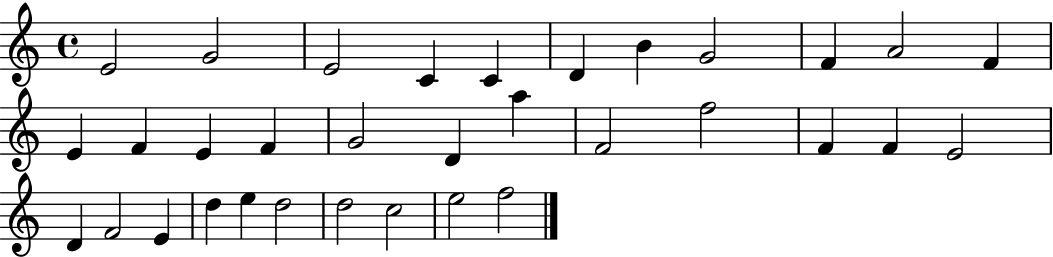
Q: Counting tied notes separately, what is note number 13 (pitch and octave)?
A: F4